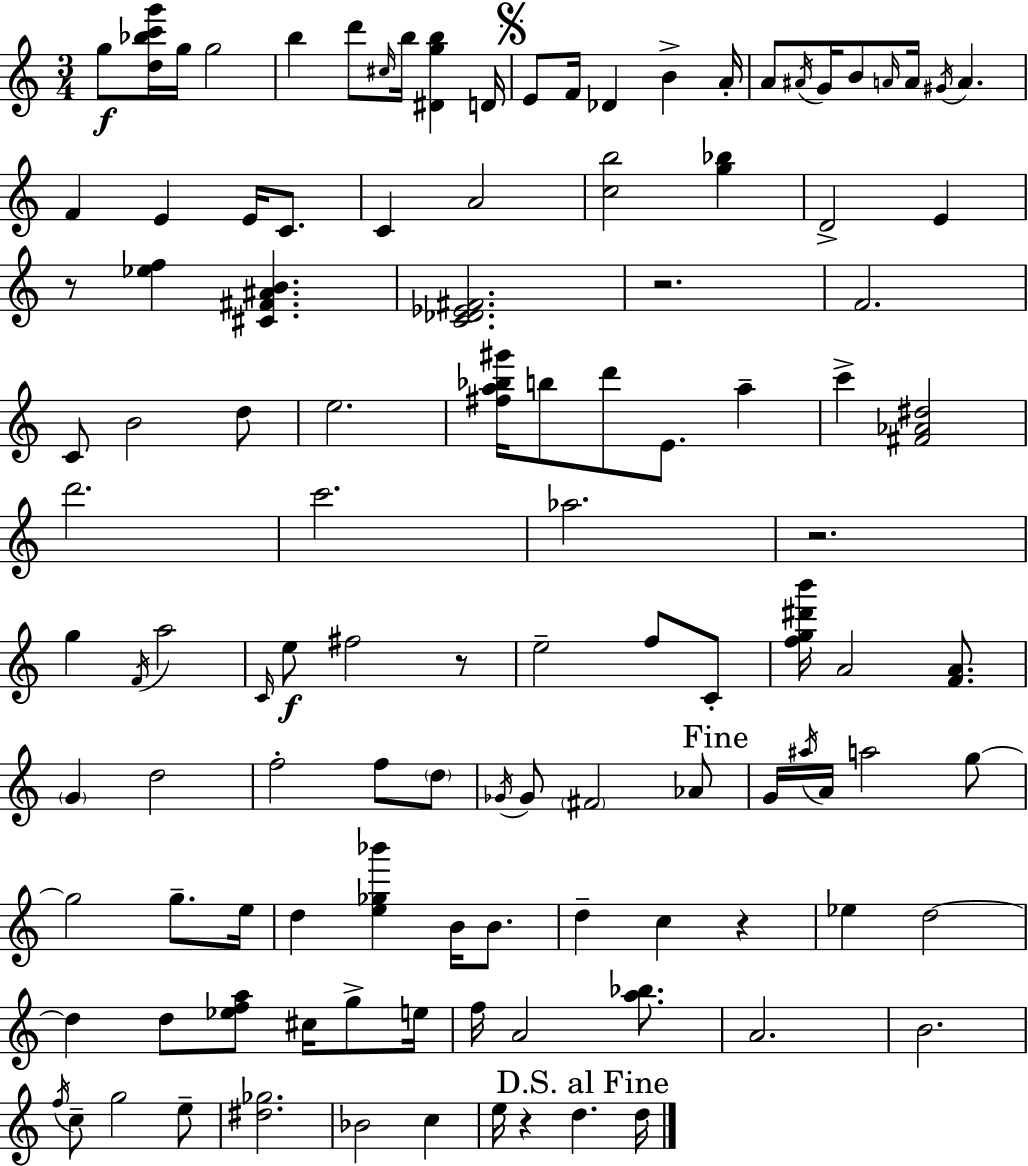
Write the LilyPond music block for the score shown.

{
  \clef treble
  \numericTimeSignature
  \time 3/4
  \key c \major
  g''8\f <d'' bes'' c''' g'''>16 g''16 g''2 | b''4 d'''8 \grace { cis''16 } b''16 <dis' g'' b''>4 d'16 | \mark \markup { \musicglyph "scripts.segno" } e'8 f'16 des'4 b'4-> a'16-. | a'8 \acciaccatura { ais'16 } g'16 b'8 \grace { a'16 } a'16 \acciaccatura { gis'16 } a'4. | \break f'4 e'4 e'16 c'8. | c'4 a'2 | <c'' b''>2 <g'' bes''>4 | d'2-> e'4 | \break r8 <ees'' f''>4 <cis' fis' ais' b'>4. | <c' des' ees' fis'>2. | r2. | f'2. | \break c'8 b'2 d''8 | e''2. | <fis'' a'' bes'' gis'''>16 b''8 d'''8 e'8. a''4-- | c'''4-> <fis' aes' dis''>2 | \break d'''2. | c'''2. | aes''2. | r2. | \break g''4 \acciaccatura { f'16 } a''2 | \grace { c'16 }\f e''8 fis''2 r8 | e''2-- f''8 c'8-. | <f'' g'' dis''' b'''>16 a'2 <f' a'>8. | \break \parenthesize g'4 d''2 | f''2-. f''8 \parenthesize d''8 | \acciaccatura { ges'16 } ges'8 \parenthesize fis'2 aes'8 | \once \override Score.RehearsalMark.break-visibility = #begin-of-line-invisible \once \override Score.RehearsalMark.self-alignment-X = #RIGHT \mark "Fine" g'16 \acciaccatura { ais''16 } a'16 a''2 g''8~ | \break g''2 g''8.-- e''16 | d''4 <e'' ges'' bes'''>4 b'16 b'8. | d''4-- c''4 r4 | ees''4 d''2~ | \break d''4 d''8 <ees'' f'' a''>8 cis''16 g''8-> e''16 | f''16 a'2 <a'' bes''>8. | a'2. | b'2. | \break \acciaccatura { f''16 } c''8-- g''2 e''8-- | <dis'' ges''>2. | bes'2 c''4 | e''16 r4 d''4. d''16 | \break \once \override Score.RehearsalMark.break-visibility = #begin-of-line-invisible \once \override Score.RehearsalMark.self-alignment-X = #RIGHT \mark "D.S. al Fine" \bar "|."
}